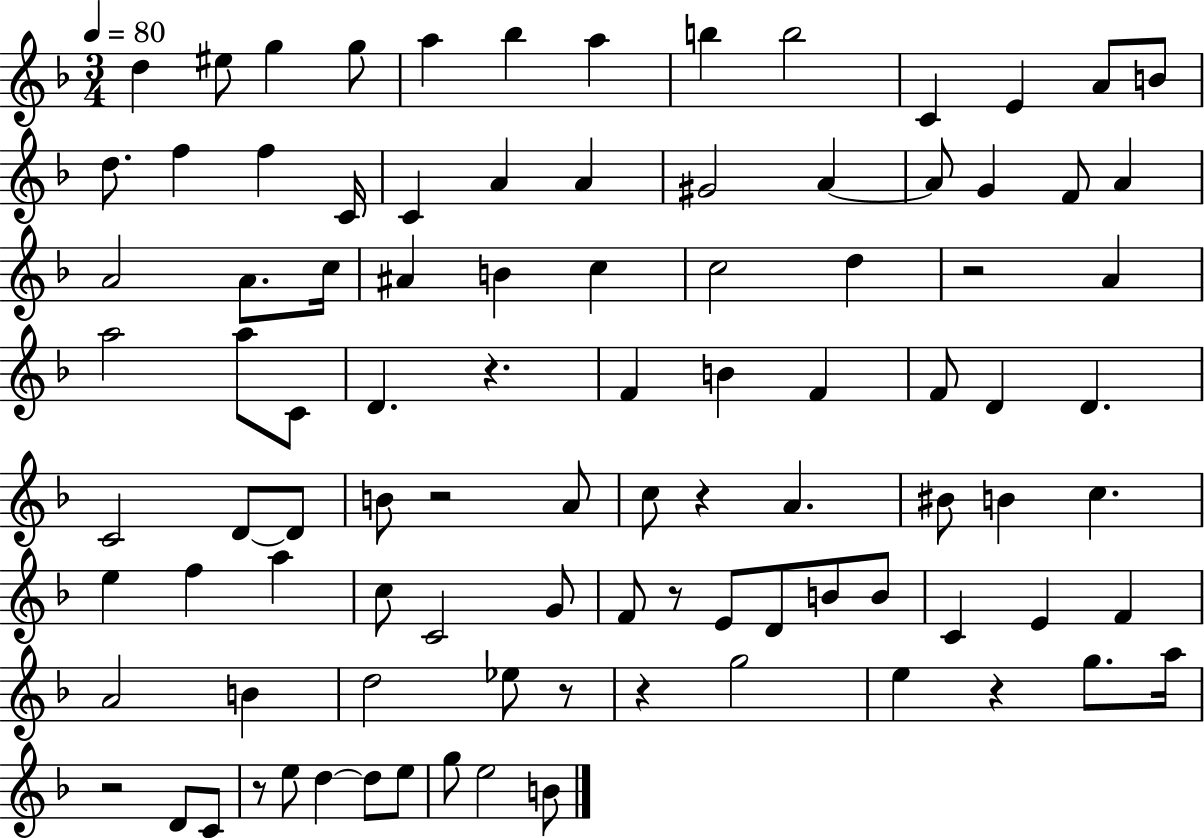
{
  \clef treble
  \numericTimeSignature
  \time 3/4
  \key f \major
  \tempo 4 = 80
  d''4 eis''8 g''4 g''8 | a''4 bes''4 a''4 | b''4 b''2 | c'4 e'4 a'8 b'8 | \break d''8. f''4 f''4 c'16 | c'4 a'4 a'4 | gis'2 a'4~ | a'8 g'4 f'8 a'4 | \break a'2 a'8. c''16 | ais'4 b'4 c''4 | c''2 d''4 | r2 a'4 | \break a''2 a''8 c'8 | d'4. r4. | f'4 b'4 f'4 | f'8 d'4 d'4. | \break c'2 d'8~ d'8 | b'8 r2 a'8 | c''8 r4 a'4. | bis'8 b'4 c''4. | \break e''4 f''4 a''4 | c''8 c'2 g'8 | f'8 r8 e'8 d'8 b'8 b'8 | c'4 e'4 f'4 | \break a'2 b'4 | d''2 ees''8 r8 | r4 g''2 | e''4 r4 g''8. a''16 | \break r2 d'8 c'8 | r8 e''8 d''4~ d''8 e''8 | g''8 e''2 b'8 | \bar "|."
}